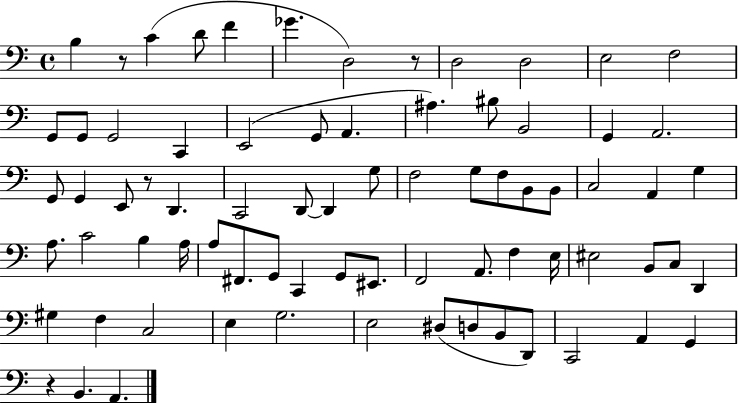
{
  \clef bass
  \time 4/4
  \defaultTimeSignature
  \key c \major
  b4 r8 c'4( d'8 f'4 | ges'4. d2) r8 | d2 d2 | e2 f2 | \break g,8 g,8 g,2 c,4 | e,2( g,8 a,4. | ais4.) bis8 b,2 | g,4 a,2. | \break g,8 g,4 e,8 r8 d,4. | c,2 d,8~ d,4 g8 | f2 g8 f8 b,8 b,8 | c2 a,4 g4 | \break a8. c'2 b4 a16 | a8 fis,8. g,8 c,4 g,8 eis,8. | f,2 a,8. f4 e16 | eis2 b,8 c8 d,4 | \break gis4 f4 c2 | e4 g2. | e2 dis8( d8 b,8 d,8) | c,2 a,4 g,4 | \break r4 b,4. a,4. | \bar "|."
}